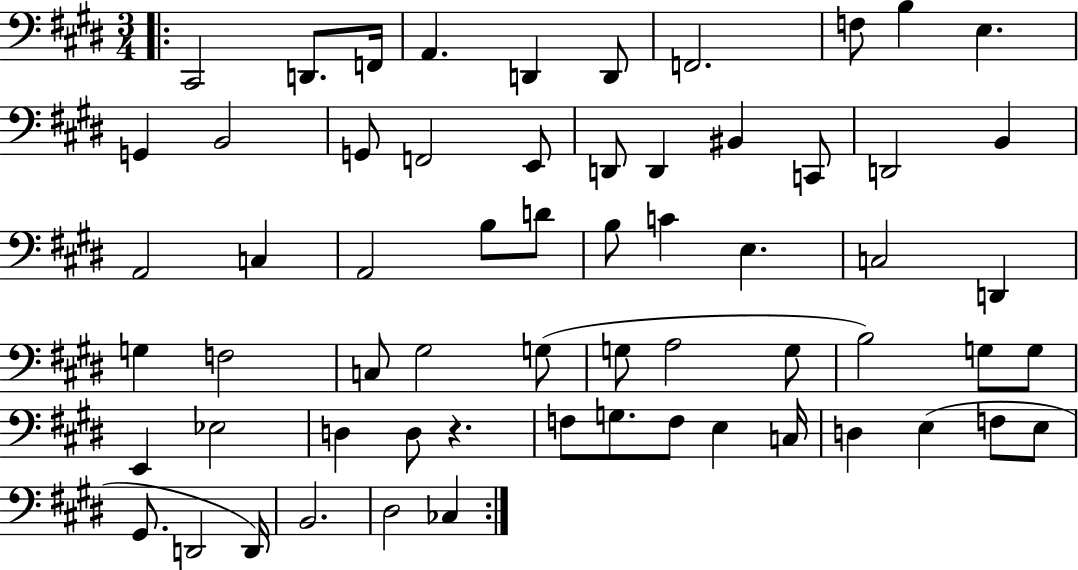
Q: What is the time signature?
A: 3/4